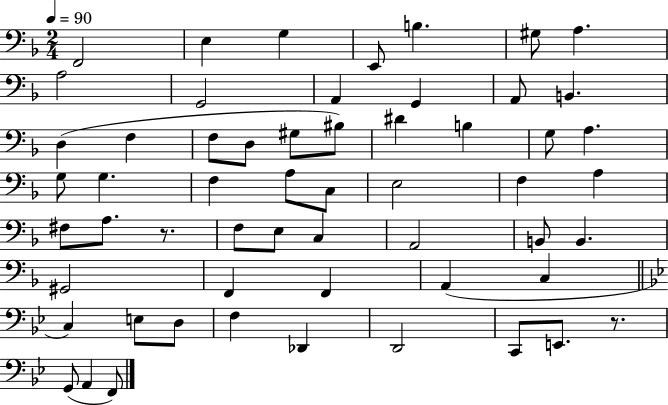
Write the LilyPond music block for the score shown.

{
  \clef bass
  \numericTimeSignature
  \time 2/4
  \key f \major
  \tempo 4 = 90
  f,2 | e4 g4 | e,8 b4. | gis8 a4. | \break a2 | g,2 | a,4 g,4 | a,8 b,4. | \break d4( f4 | f8 d8 gis8 bis8) | dis'4 b4 | g8 a4. | \break g8 g4. | f4 a8 c8 | e2 | f4 a4 | \break fis8 a8. r8. | f8 e8 c4 | a,2 | b,8 b,4. | \break gis,2 | f,4 f,4 | a,4( c4 | \bar "||" \break \key bes \major c4) e8 d8 | f4 des,4 | d,2 | c,8 e,8. r8. | \break g,8( a,4 f,8) | \bar "|."
}